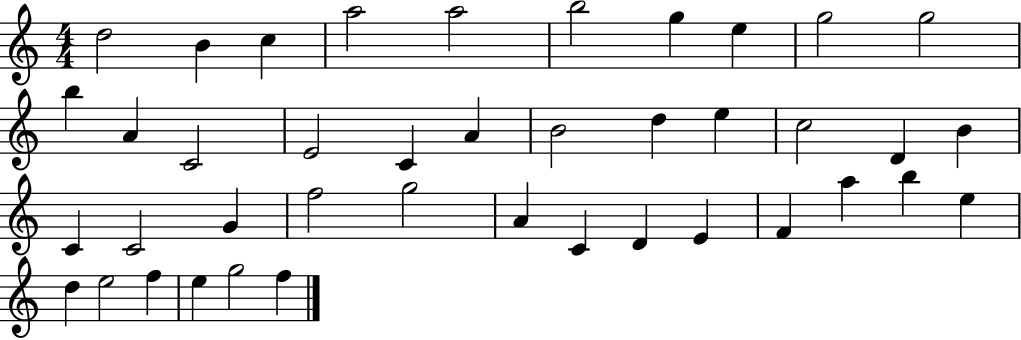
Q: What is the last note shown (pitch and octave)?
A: F5